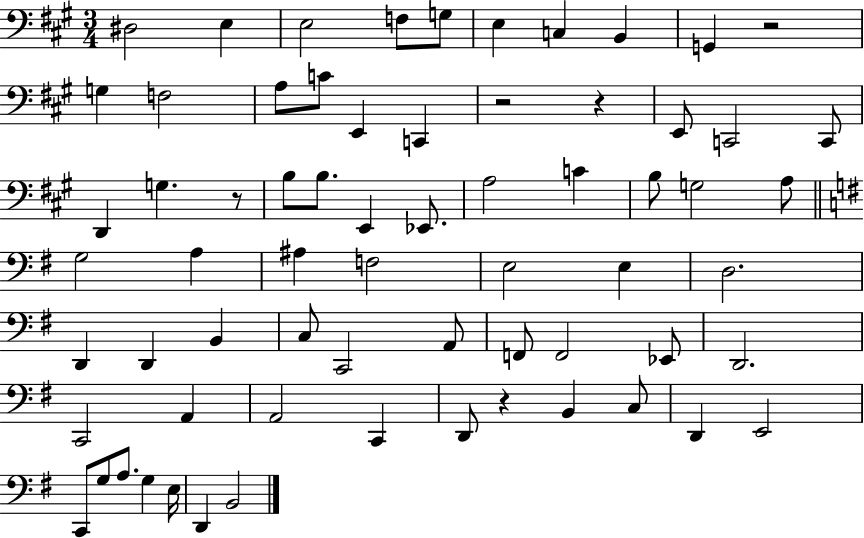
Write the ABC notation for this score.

X:1
T:
M:3/4
L:1/8
K:A clef=bass
^D,4 E,2 | E,4 =F, =G, | E,2 =C,2 B,,2 | =G,,2 z4 |
=G,2 =F,4 | A, =C E,,2 =C,,2 | z4 z2 | E,, =C,,4 =C,, |
D,,2 =G,3 z | B, B,3/2 E,,2 _E,,3/2 | A,4 =C2 | B, =G,4 A, ||
K:G clef=bass
G,4 A,2 | ^A,2 =F,4 | E,4 E,2 | D,6 |
D,,2 D,,2 B,,2 | C, C,,4 A,, | =F,, =F,,4 _E,, | D,,6 |
C,,4 A,,2 | A,,4 C,,2 | D,, z2 B,,2 C, | D,,2 E,,4 |
C,, G, A,3/2 G,2 E,/2 | D,,2 B,,4 |]